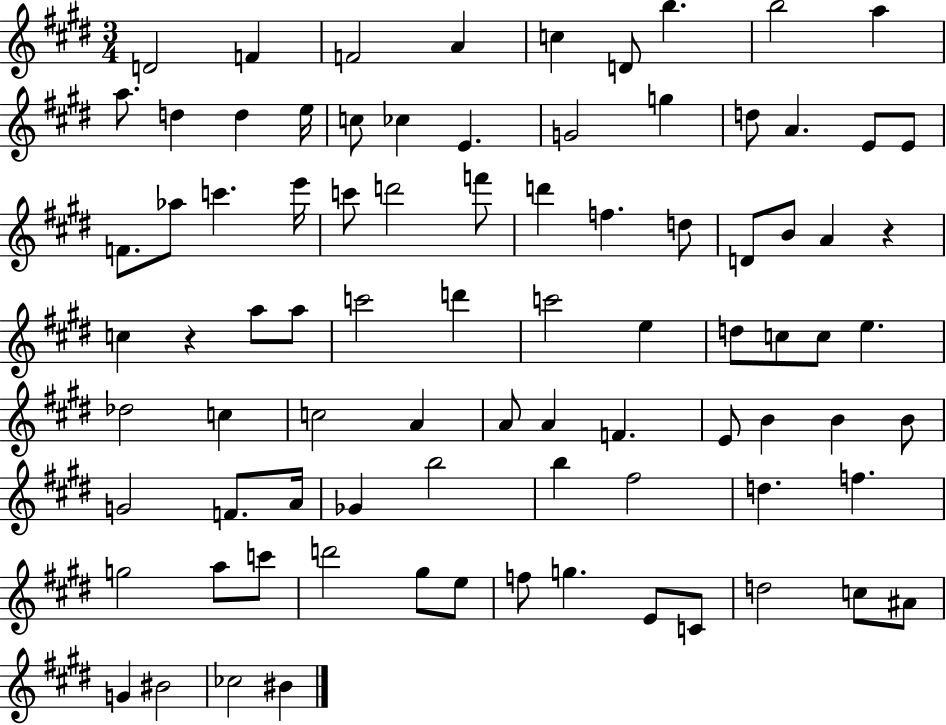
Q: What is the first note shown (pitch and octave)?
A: D4